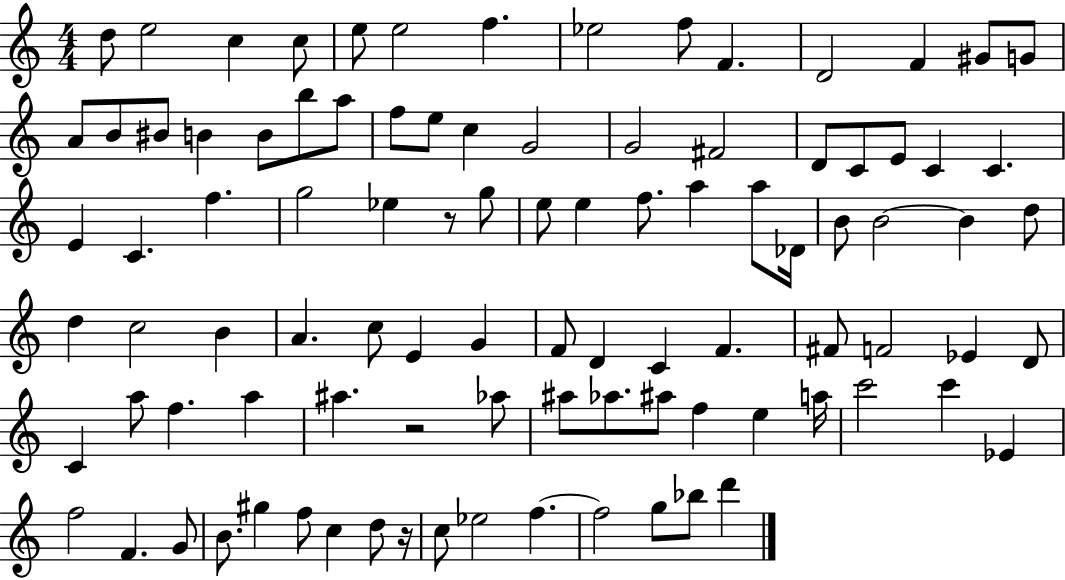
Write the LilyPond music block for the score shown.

{
  \clef treble
  \numericTimeSignature
  \time 4/4
  \key c \major
  d''8 e''2 c''4 c''8 | e''8 e''2 f''4. | ees''2 f''8 f'4. | d'2 f'4 gis'8 g'8 | \break a'8 b'8 bis'8 b'4 b'8 b''8 a''8 | f''8 e''8 c''4 g'2 | g'2 fis'2 | d'8 c'8 e'8 c'4 c'4. | \break e'4 c'4. f''4. | g''2 ees''4 r8 g''8 | e''8 e''4 f''8. a''4 a''8 des'16 | b'8 b'2~ b'4 d''8 | \break d''4 c''2 b'4 | a'4. c''8 e'4 g'4 | f'8 d'4 c'4 f'4. | fis'8 f'2 ees'4 d'8 | \break c'4 a''8 f''4. a''4 | ais''4. r2 aes''8 | ais''8 aes''8. ais''8 f''4 e''4 a''16 | c'''2 c'''4 ees'4 | \break f''2 f'4. g'8 | b'8. gis''4 f''8 c''4 d''8 r16 | c''8 ees''2 f''4.~ | f''2 g''8 bes''8 d'''4 | \break \bar "|."
}